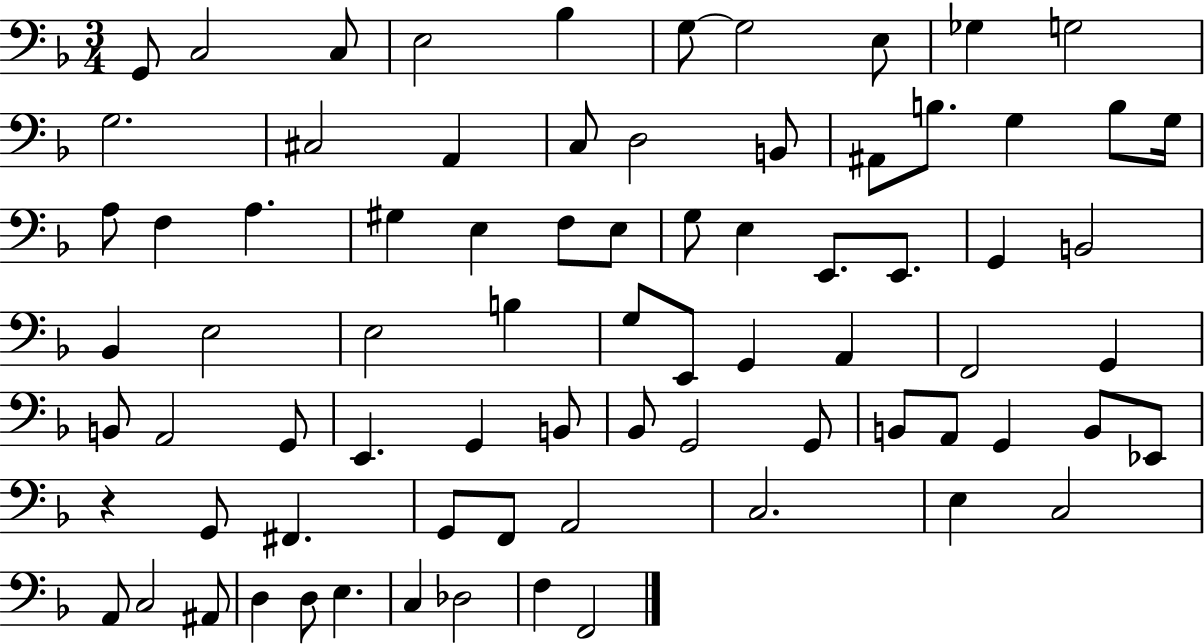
G2/e C3/h C3/e E3/h Bb3/q G3/e G3/h E3/e Gb3/q G3/h G3/h. C#3/h A2/q C3/e D3/h B2/e A#2/e B3/e. G3/q B3/e G3/s A3/e F3/q A3/q. G#3/q E3/q F3/e E3/e G3/e E3/q E2/e. E2/e. G2/q B2/h Bb2/q E3/h E3/h B3/q G3/e E2/e G2/q A2/q F2/h G2/q B2/e A2/h G2/e E2/q. G2/q B2/e Bb2/e G2/h G2/e B2/e A2/e G2/q B2/e Eb2/e R/q G2/e F#2/q. G2/e F2/e A2/h C3/h. E3/q C3/h A2/e C3/h A#2/e D3/q D3/e E3/q. C3/q Db3/h F3/q F2/h